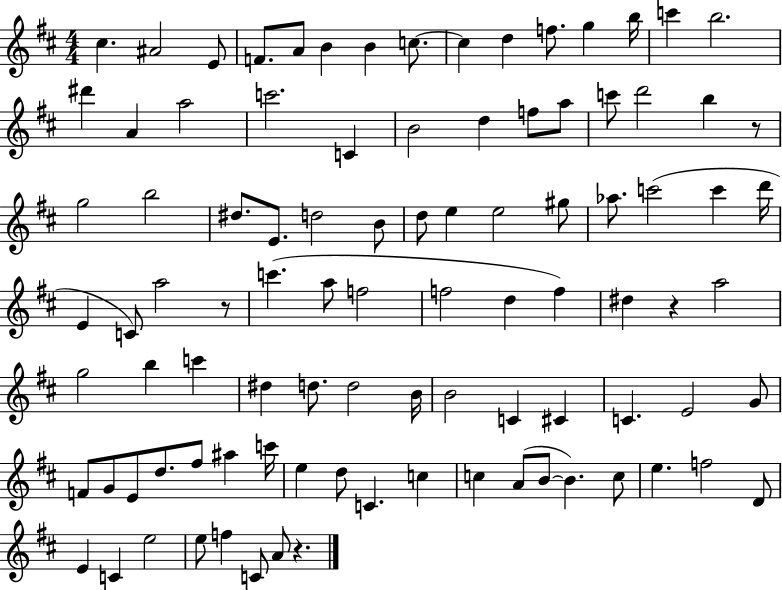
X:1
T:
M:4/4
L:1/8
K:D
c3 ^A4 E | =F3/2 A B2 B2 =c3/2- | =c2 d2 =f3/2 g2 b/2 | =c'2 b6 |
^d'2 A2 a4 | =c'6 =C2 | B4 d2 =f a | =c' d'4 b2 z |
g4 b4 | ^d3/2 E3/2 =d4 B | d e2 e4 ^g | _a3/2 (=c'4 =c'2 d'/2 |
E2 =C) a4 z | (=c'3 a =f4 | =f4 d2 =f2) | ^d2 z2 a4 |
g4 b2 =c'2 | ^d2 =d3/2 =d4 B/2 | B4 =C2 ^C2 | =C3 E4 G |
=F G E d3/2 ^f ^a2 =c'/2 | e2 d =C3 =c2 | =c2 (A B- B3) =c | e3 =f4 D |
E2 =C2 e4 | e =f2 =C A z3 |]